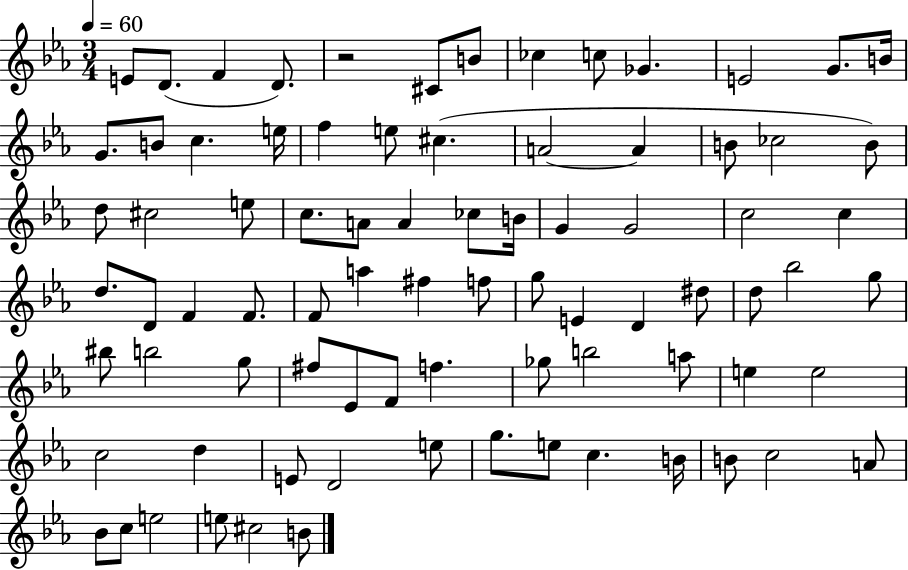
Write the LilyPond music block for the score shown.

{
  \clef treble
  \numericTimeSignature
  \time 3/4
  \key ees \major
  \tempo 4 = 60
  e'8 d'8.( f'4 d'8.) | r2 cis'8 b'8 | ces''4 c''8 ges'4. | e'2 g'8. b'16 | \break g'8. b'8 c''4. e''16 | f''4 e''8 cis''4.( | a'2~ a'4 | b'8 ces''2 b'8) | \break d''8 cis''2 e''8 | c''8. a'8 a'4 ces''8 b'16 | g'4 g'2 | c''2 c''4 | \break d''8. d'8 f'4 f'8. | f'8 a''4 fis''4 f''8 | g''8 e'4 d'4 dis''8 | d''8 bes''2 g''8 | \break bis''8 b''2 g''8 | fis''8 ees'8 f'8 f''4. | ges''8 b''2 a''8 | e''4 e''2 | \break c''2 d''4 | e'8 d'2 e''8 | g''8. e''8 c''4. b'16 | b'8 c''2 a'8 | \break bes'8 c''8 e''2 | e''8 cis''2 b'8 | \bar "|."
}